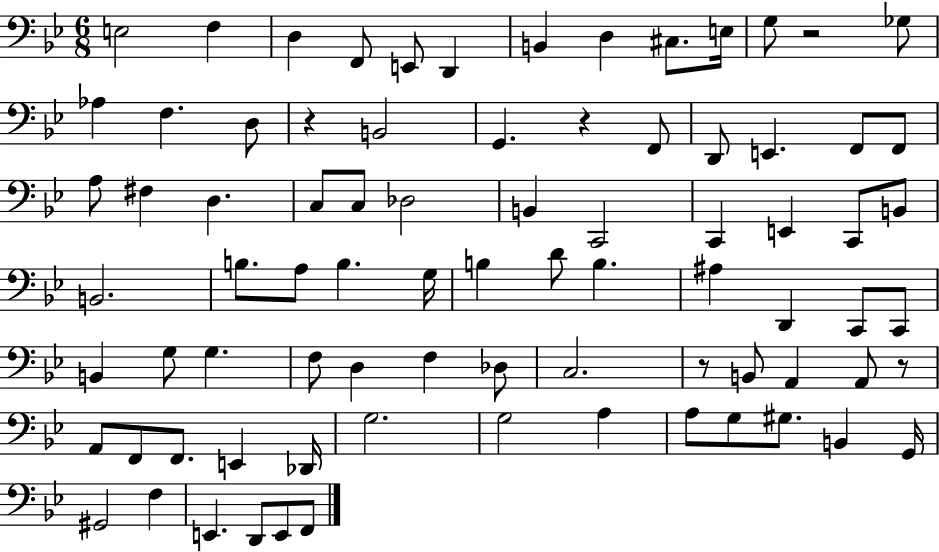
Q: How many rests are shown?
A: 5